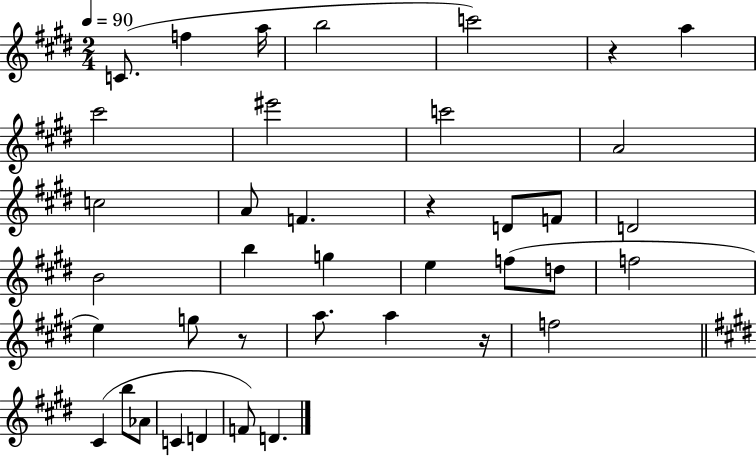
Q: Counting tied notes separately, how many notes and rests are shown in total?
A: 39